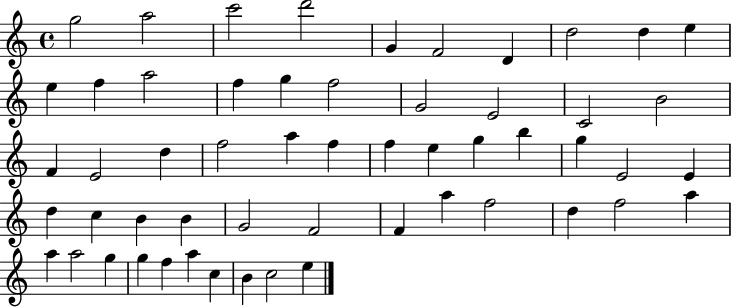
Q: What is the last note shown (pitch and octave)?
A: E5